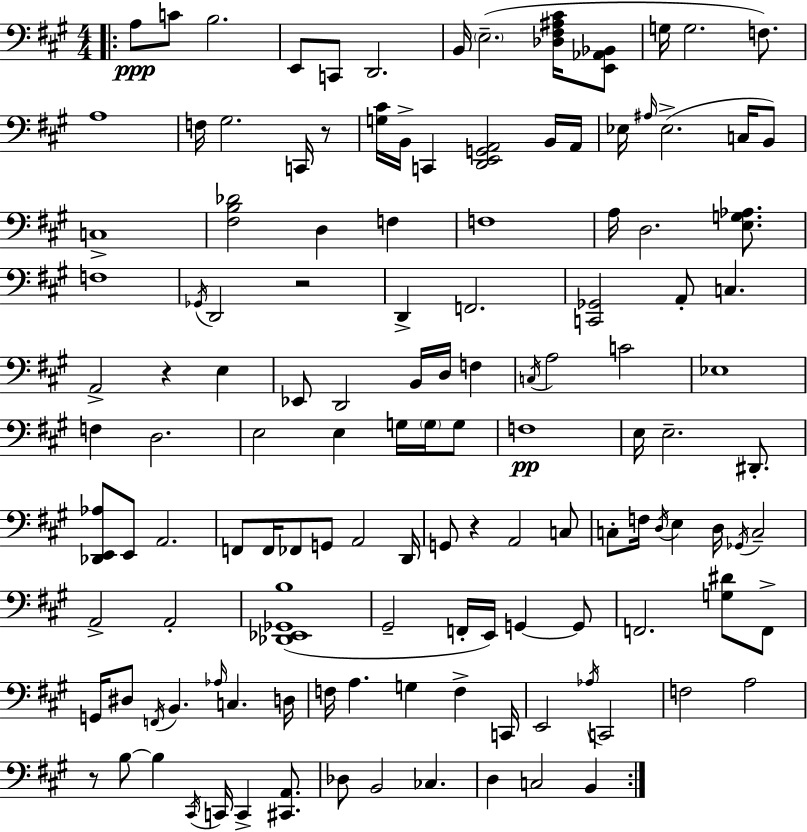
X:1
T:
M:4/4
L:1/8
K:A clef=bass
|: !ppp!A, =C B,6 | E,, =C,, D,,6 | B,,/2 (!tenuto!E,6 [_D,F,^A,C]/2 [E,,_A,,_B,,] | =G,/2 =G,6 =F,3/2) |
A,8 | =F,/2 G,6 =C,,/2 z | [=G,C]/2 !accent!B,,/2 =C,,2 [D,,E,,=G,,A,,]4 B,,/2 A,,/2 | _E,/2 {^A,/2} (!accent!_E,6 =C,/2 B,,) |
!accent!=C,8 | [F,B,_D]4 =D,2 =F,2 | =F,8 | A,/2 D,6 [E,=G,_A,]3/2 |
=F,8 | {/_G,,/2} D,,4 z4 | !accent!D,,2 =F,,6 | [=C,,_G,,]4 .A,, =C,3 |
!accent!A,,4 z2 E,2 | _E,, D,,4 B,,/2 D,/2 =F,2 | {/=C,/2} A,4 =C4 | _E,8 |
=F,2 D,6 | E,4 E,2 =G,/2 =G,/2 =G, | !pp!=F,8 | E,/2 !tenuto!E,6 .^D,,3/2 |
[_D,,E,,_A,] E,, =A,,6 | =F,, =F,,/2 _F,, =G,, A,,4 D,,/2 | =G,, z2 A,,4 =C, | .=C, =F,/2 {/D,/2} E,2 D,/2 {/_G,,/2} !tenuto!=C,4 |
!accent!A,,4 .A,,4 | ([_D,,_E,,_G,,B,]8 | !tenuto!G,,4 .=F,,/2 E,,/2) =G,,2- =G,, | =F,,6 [=G,^D] !accent!=F,, |
=G,,/2 ^D, {/=F,,/2} B,,3 {_A,/2} =C,3 =D,/2 | =F,/2 A,3 =G,2 !accent!=F,2 =C,,/2 | E,,4 {/_A,/2} =C,,4 | =F,4 A,4 |
z B,- B,2 {/C,,/2} =C,,/2 !accent!=C,,2 [^C,,A,,]3/2 | _D, B,,4 _C,3 | D,2 =C,4 B,,2 :|